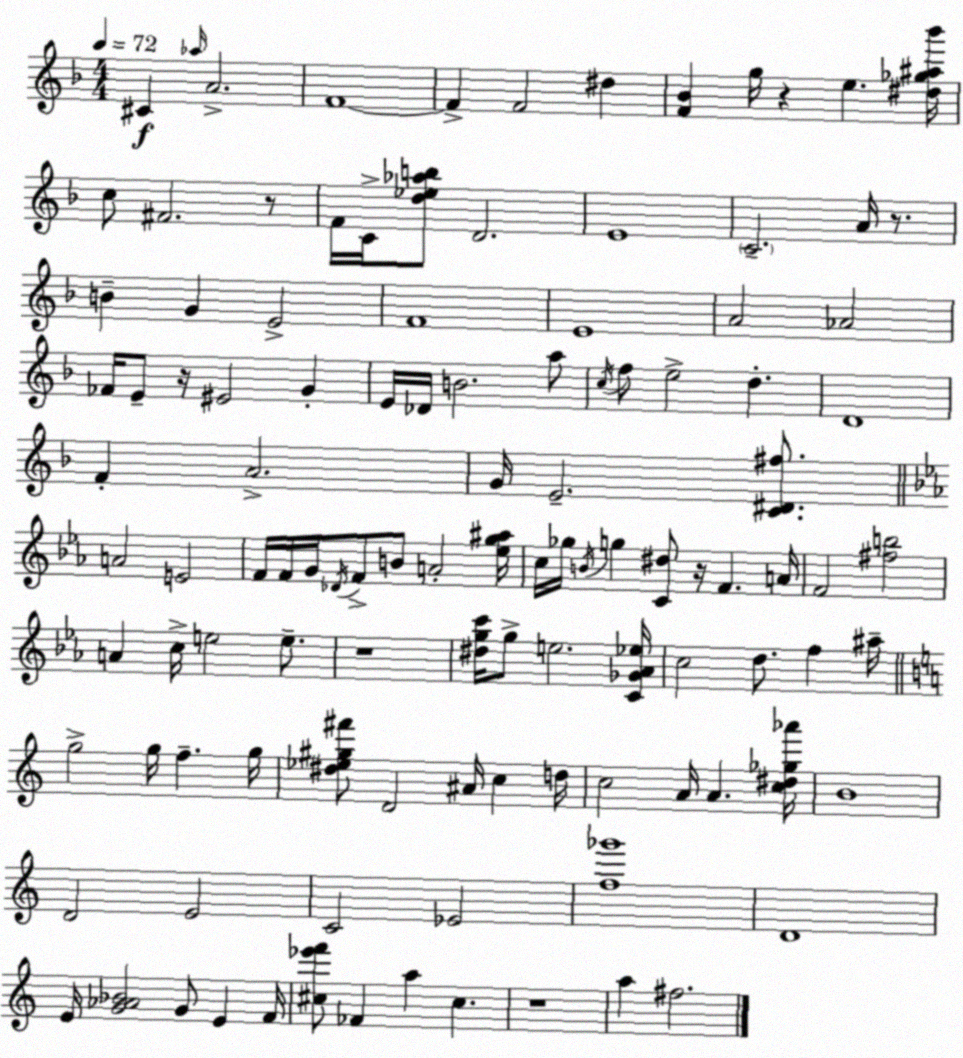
X:1
T:
M:4/4
L:1/8
Q:1/4=72
K:Dm
!f!^C2 {_a/2} !accent!=A6 | F8- | !accent!F2 F4 ^d2 | [FB]2 g/2 z2 e3 [^d_g^ab']/2 |
c ^F6 z | F/2 !accent!C/2 [d_e_a=b] D6 | E8 | !tenuto!C6 A/2 z3/2 |
!tenuto!=B2 G2 !accent!E4 | F8 | E8 | A4 _A4 |
_F/2 !tenuto!E z/2 ^E4 .G2 | E/2 _D/2 =B6 a | {/c/2} f !accent!e4 .d3 | D8 |
.F2 !accent!A6 | G/2 !tenuto!E6 [C^D^f]3/2 ||
K:Eb
=A4 =E4 | F/2 F/2 G/2 {/_D/2} !accent!F =B .=A4 [eg^a]/2 | c/2 _g/2 {/=B/2} =g2 [C^d] z/2 F3 =A/2 | F4 [^f=b]4 |
=A2 !accent!c/2 =e4 !tenuto!=e3/2 | z8 | [^dgc']/2 !accent!g =e6 [C_GA_e]/2 | c4 d3/2 f2 !tenuto!^a/2 ||
K:Am
!accent!g4 g/2 !tenuto!f3 g/2 | [^d_e^g^f'] =D4 ^A/2 c2 =d/2 | c4 A/2 A3 [c^d_g_a']/2 | B8 |
D4 E4 | C4 _E4 | [f_g']8 | D8 |
E/2 [G_A_B]4 G E2 F/2 | [^c_e'f'] _F2 a2 ^c3 | z8 | a2 ^f6 |]